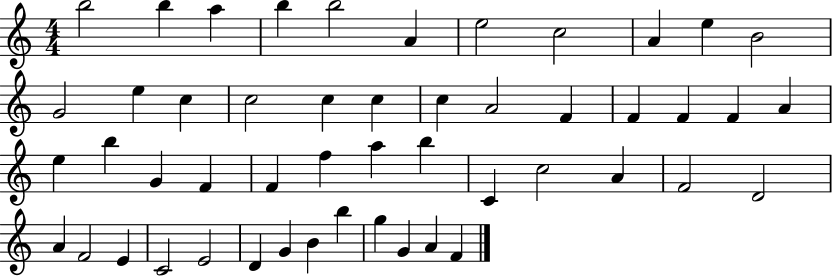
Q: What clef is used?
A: treble